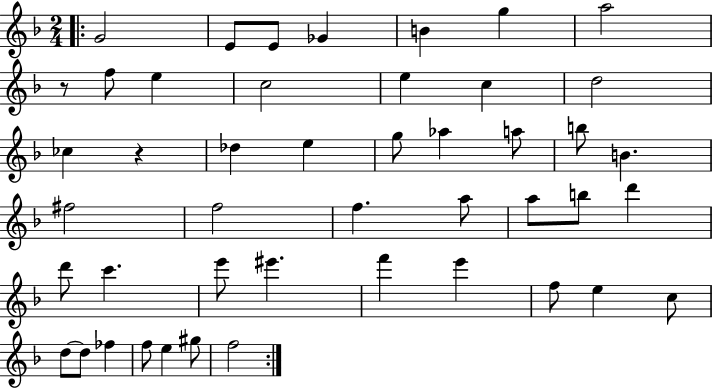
{
  \clef treble
  \numericTimeSignature
  \time 2/4
  \key f \major
  \repeat volta 2 { \bar ".|:" g'2 | e'8 e'8 ges'4 | b'4 g''4 | a''2 | \break r8 f''8 e''4 | c''2 | e''4 c''4 | d''2 | \break ces''4 r4 | des''4 e''4 | g''8 aes''4 a''8 | b''8 b'4. | \break fis''2 | f''2 | f''4. a''8 | a''8 b''8 d'''4 | \break d'''8 c'''4. | e'''8 eis'''4. | f'''4 e'''4 | f''8 e''4 c''8 | \break d''8~ d''8 fes''4 | f''8 e''4 gis''8 | f''2 | }
}